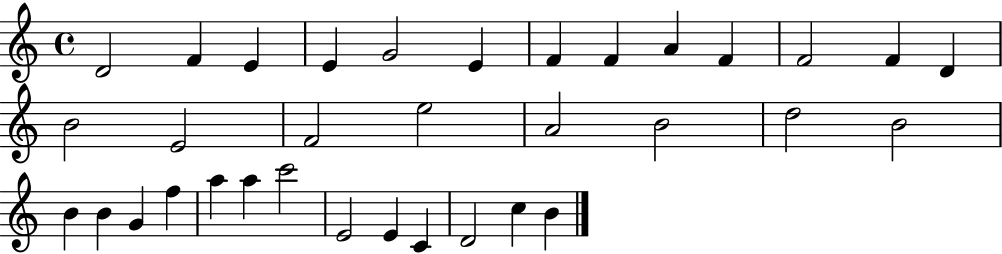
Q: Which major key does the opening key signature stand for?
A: C major